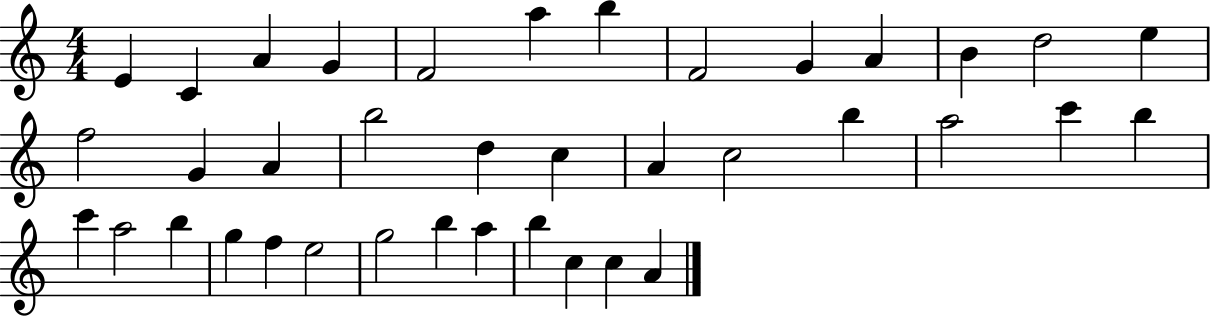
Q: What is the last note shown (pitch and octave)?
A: A4